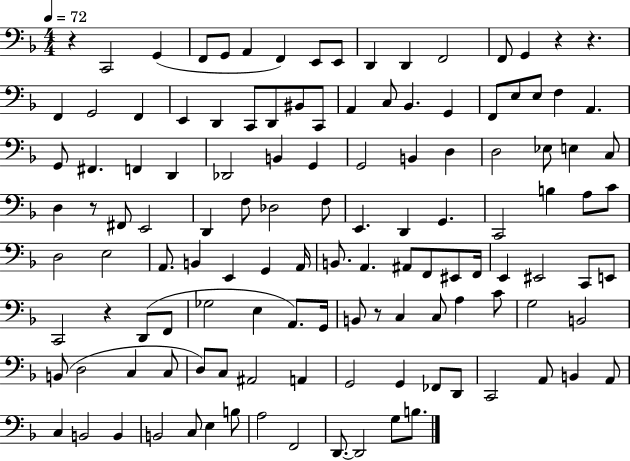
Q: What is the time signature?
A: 4/4